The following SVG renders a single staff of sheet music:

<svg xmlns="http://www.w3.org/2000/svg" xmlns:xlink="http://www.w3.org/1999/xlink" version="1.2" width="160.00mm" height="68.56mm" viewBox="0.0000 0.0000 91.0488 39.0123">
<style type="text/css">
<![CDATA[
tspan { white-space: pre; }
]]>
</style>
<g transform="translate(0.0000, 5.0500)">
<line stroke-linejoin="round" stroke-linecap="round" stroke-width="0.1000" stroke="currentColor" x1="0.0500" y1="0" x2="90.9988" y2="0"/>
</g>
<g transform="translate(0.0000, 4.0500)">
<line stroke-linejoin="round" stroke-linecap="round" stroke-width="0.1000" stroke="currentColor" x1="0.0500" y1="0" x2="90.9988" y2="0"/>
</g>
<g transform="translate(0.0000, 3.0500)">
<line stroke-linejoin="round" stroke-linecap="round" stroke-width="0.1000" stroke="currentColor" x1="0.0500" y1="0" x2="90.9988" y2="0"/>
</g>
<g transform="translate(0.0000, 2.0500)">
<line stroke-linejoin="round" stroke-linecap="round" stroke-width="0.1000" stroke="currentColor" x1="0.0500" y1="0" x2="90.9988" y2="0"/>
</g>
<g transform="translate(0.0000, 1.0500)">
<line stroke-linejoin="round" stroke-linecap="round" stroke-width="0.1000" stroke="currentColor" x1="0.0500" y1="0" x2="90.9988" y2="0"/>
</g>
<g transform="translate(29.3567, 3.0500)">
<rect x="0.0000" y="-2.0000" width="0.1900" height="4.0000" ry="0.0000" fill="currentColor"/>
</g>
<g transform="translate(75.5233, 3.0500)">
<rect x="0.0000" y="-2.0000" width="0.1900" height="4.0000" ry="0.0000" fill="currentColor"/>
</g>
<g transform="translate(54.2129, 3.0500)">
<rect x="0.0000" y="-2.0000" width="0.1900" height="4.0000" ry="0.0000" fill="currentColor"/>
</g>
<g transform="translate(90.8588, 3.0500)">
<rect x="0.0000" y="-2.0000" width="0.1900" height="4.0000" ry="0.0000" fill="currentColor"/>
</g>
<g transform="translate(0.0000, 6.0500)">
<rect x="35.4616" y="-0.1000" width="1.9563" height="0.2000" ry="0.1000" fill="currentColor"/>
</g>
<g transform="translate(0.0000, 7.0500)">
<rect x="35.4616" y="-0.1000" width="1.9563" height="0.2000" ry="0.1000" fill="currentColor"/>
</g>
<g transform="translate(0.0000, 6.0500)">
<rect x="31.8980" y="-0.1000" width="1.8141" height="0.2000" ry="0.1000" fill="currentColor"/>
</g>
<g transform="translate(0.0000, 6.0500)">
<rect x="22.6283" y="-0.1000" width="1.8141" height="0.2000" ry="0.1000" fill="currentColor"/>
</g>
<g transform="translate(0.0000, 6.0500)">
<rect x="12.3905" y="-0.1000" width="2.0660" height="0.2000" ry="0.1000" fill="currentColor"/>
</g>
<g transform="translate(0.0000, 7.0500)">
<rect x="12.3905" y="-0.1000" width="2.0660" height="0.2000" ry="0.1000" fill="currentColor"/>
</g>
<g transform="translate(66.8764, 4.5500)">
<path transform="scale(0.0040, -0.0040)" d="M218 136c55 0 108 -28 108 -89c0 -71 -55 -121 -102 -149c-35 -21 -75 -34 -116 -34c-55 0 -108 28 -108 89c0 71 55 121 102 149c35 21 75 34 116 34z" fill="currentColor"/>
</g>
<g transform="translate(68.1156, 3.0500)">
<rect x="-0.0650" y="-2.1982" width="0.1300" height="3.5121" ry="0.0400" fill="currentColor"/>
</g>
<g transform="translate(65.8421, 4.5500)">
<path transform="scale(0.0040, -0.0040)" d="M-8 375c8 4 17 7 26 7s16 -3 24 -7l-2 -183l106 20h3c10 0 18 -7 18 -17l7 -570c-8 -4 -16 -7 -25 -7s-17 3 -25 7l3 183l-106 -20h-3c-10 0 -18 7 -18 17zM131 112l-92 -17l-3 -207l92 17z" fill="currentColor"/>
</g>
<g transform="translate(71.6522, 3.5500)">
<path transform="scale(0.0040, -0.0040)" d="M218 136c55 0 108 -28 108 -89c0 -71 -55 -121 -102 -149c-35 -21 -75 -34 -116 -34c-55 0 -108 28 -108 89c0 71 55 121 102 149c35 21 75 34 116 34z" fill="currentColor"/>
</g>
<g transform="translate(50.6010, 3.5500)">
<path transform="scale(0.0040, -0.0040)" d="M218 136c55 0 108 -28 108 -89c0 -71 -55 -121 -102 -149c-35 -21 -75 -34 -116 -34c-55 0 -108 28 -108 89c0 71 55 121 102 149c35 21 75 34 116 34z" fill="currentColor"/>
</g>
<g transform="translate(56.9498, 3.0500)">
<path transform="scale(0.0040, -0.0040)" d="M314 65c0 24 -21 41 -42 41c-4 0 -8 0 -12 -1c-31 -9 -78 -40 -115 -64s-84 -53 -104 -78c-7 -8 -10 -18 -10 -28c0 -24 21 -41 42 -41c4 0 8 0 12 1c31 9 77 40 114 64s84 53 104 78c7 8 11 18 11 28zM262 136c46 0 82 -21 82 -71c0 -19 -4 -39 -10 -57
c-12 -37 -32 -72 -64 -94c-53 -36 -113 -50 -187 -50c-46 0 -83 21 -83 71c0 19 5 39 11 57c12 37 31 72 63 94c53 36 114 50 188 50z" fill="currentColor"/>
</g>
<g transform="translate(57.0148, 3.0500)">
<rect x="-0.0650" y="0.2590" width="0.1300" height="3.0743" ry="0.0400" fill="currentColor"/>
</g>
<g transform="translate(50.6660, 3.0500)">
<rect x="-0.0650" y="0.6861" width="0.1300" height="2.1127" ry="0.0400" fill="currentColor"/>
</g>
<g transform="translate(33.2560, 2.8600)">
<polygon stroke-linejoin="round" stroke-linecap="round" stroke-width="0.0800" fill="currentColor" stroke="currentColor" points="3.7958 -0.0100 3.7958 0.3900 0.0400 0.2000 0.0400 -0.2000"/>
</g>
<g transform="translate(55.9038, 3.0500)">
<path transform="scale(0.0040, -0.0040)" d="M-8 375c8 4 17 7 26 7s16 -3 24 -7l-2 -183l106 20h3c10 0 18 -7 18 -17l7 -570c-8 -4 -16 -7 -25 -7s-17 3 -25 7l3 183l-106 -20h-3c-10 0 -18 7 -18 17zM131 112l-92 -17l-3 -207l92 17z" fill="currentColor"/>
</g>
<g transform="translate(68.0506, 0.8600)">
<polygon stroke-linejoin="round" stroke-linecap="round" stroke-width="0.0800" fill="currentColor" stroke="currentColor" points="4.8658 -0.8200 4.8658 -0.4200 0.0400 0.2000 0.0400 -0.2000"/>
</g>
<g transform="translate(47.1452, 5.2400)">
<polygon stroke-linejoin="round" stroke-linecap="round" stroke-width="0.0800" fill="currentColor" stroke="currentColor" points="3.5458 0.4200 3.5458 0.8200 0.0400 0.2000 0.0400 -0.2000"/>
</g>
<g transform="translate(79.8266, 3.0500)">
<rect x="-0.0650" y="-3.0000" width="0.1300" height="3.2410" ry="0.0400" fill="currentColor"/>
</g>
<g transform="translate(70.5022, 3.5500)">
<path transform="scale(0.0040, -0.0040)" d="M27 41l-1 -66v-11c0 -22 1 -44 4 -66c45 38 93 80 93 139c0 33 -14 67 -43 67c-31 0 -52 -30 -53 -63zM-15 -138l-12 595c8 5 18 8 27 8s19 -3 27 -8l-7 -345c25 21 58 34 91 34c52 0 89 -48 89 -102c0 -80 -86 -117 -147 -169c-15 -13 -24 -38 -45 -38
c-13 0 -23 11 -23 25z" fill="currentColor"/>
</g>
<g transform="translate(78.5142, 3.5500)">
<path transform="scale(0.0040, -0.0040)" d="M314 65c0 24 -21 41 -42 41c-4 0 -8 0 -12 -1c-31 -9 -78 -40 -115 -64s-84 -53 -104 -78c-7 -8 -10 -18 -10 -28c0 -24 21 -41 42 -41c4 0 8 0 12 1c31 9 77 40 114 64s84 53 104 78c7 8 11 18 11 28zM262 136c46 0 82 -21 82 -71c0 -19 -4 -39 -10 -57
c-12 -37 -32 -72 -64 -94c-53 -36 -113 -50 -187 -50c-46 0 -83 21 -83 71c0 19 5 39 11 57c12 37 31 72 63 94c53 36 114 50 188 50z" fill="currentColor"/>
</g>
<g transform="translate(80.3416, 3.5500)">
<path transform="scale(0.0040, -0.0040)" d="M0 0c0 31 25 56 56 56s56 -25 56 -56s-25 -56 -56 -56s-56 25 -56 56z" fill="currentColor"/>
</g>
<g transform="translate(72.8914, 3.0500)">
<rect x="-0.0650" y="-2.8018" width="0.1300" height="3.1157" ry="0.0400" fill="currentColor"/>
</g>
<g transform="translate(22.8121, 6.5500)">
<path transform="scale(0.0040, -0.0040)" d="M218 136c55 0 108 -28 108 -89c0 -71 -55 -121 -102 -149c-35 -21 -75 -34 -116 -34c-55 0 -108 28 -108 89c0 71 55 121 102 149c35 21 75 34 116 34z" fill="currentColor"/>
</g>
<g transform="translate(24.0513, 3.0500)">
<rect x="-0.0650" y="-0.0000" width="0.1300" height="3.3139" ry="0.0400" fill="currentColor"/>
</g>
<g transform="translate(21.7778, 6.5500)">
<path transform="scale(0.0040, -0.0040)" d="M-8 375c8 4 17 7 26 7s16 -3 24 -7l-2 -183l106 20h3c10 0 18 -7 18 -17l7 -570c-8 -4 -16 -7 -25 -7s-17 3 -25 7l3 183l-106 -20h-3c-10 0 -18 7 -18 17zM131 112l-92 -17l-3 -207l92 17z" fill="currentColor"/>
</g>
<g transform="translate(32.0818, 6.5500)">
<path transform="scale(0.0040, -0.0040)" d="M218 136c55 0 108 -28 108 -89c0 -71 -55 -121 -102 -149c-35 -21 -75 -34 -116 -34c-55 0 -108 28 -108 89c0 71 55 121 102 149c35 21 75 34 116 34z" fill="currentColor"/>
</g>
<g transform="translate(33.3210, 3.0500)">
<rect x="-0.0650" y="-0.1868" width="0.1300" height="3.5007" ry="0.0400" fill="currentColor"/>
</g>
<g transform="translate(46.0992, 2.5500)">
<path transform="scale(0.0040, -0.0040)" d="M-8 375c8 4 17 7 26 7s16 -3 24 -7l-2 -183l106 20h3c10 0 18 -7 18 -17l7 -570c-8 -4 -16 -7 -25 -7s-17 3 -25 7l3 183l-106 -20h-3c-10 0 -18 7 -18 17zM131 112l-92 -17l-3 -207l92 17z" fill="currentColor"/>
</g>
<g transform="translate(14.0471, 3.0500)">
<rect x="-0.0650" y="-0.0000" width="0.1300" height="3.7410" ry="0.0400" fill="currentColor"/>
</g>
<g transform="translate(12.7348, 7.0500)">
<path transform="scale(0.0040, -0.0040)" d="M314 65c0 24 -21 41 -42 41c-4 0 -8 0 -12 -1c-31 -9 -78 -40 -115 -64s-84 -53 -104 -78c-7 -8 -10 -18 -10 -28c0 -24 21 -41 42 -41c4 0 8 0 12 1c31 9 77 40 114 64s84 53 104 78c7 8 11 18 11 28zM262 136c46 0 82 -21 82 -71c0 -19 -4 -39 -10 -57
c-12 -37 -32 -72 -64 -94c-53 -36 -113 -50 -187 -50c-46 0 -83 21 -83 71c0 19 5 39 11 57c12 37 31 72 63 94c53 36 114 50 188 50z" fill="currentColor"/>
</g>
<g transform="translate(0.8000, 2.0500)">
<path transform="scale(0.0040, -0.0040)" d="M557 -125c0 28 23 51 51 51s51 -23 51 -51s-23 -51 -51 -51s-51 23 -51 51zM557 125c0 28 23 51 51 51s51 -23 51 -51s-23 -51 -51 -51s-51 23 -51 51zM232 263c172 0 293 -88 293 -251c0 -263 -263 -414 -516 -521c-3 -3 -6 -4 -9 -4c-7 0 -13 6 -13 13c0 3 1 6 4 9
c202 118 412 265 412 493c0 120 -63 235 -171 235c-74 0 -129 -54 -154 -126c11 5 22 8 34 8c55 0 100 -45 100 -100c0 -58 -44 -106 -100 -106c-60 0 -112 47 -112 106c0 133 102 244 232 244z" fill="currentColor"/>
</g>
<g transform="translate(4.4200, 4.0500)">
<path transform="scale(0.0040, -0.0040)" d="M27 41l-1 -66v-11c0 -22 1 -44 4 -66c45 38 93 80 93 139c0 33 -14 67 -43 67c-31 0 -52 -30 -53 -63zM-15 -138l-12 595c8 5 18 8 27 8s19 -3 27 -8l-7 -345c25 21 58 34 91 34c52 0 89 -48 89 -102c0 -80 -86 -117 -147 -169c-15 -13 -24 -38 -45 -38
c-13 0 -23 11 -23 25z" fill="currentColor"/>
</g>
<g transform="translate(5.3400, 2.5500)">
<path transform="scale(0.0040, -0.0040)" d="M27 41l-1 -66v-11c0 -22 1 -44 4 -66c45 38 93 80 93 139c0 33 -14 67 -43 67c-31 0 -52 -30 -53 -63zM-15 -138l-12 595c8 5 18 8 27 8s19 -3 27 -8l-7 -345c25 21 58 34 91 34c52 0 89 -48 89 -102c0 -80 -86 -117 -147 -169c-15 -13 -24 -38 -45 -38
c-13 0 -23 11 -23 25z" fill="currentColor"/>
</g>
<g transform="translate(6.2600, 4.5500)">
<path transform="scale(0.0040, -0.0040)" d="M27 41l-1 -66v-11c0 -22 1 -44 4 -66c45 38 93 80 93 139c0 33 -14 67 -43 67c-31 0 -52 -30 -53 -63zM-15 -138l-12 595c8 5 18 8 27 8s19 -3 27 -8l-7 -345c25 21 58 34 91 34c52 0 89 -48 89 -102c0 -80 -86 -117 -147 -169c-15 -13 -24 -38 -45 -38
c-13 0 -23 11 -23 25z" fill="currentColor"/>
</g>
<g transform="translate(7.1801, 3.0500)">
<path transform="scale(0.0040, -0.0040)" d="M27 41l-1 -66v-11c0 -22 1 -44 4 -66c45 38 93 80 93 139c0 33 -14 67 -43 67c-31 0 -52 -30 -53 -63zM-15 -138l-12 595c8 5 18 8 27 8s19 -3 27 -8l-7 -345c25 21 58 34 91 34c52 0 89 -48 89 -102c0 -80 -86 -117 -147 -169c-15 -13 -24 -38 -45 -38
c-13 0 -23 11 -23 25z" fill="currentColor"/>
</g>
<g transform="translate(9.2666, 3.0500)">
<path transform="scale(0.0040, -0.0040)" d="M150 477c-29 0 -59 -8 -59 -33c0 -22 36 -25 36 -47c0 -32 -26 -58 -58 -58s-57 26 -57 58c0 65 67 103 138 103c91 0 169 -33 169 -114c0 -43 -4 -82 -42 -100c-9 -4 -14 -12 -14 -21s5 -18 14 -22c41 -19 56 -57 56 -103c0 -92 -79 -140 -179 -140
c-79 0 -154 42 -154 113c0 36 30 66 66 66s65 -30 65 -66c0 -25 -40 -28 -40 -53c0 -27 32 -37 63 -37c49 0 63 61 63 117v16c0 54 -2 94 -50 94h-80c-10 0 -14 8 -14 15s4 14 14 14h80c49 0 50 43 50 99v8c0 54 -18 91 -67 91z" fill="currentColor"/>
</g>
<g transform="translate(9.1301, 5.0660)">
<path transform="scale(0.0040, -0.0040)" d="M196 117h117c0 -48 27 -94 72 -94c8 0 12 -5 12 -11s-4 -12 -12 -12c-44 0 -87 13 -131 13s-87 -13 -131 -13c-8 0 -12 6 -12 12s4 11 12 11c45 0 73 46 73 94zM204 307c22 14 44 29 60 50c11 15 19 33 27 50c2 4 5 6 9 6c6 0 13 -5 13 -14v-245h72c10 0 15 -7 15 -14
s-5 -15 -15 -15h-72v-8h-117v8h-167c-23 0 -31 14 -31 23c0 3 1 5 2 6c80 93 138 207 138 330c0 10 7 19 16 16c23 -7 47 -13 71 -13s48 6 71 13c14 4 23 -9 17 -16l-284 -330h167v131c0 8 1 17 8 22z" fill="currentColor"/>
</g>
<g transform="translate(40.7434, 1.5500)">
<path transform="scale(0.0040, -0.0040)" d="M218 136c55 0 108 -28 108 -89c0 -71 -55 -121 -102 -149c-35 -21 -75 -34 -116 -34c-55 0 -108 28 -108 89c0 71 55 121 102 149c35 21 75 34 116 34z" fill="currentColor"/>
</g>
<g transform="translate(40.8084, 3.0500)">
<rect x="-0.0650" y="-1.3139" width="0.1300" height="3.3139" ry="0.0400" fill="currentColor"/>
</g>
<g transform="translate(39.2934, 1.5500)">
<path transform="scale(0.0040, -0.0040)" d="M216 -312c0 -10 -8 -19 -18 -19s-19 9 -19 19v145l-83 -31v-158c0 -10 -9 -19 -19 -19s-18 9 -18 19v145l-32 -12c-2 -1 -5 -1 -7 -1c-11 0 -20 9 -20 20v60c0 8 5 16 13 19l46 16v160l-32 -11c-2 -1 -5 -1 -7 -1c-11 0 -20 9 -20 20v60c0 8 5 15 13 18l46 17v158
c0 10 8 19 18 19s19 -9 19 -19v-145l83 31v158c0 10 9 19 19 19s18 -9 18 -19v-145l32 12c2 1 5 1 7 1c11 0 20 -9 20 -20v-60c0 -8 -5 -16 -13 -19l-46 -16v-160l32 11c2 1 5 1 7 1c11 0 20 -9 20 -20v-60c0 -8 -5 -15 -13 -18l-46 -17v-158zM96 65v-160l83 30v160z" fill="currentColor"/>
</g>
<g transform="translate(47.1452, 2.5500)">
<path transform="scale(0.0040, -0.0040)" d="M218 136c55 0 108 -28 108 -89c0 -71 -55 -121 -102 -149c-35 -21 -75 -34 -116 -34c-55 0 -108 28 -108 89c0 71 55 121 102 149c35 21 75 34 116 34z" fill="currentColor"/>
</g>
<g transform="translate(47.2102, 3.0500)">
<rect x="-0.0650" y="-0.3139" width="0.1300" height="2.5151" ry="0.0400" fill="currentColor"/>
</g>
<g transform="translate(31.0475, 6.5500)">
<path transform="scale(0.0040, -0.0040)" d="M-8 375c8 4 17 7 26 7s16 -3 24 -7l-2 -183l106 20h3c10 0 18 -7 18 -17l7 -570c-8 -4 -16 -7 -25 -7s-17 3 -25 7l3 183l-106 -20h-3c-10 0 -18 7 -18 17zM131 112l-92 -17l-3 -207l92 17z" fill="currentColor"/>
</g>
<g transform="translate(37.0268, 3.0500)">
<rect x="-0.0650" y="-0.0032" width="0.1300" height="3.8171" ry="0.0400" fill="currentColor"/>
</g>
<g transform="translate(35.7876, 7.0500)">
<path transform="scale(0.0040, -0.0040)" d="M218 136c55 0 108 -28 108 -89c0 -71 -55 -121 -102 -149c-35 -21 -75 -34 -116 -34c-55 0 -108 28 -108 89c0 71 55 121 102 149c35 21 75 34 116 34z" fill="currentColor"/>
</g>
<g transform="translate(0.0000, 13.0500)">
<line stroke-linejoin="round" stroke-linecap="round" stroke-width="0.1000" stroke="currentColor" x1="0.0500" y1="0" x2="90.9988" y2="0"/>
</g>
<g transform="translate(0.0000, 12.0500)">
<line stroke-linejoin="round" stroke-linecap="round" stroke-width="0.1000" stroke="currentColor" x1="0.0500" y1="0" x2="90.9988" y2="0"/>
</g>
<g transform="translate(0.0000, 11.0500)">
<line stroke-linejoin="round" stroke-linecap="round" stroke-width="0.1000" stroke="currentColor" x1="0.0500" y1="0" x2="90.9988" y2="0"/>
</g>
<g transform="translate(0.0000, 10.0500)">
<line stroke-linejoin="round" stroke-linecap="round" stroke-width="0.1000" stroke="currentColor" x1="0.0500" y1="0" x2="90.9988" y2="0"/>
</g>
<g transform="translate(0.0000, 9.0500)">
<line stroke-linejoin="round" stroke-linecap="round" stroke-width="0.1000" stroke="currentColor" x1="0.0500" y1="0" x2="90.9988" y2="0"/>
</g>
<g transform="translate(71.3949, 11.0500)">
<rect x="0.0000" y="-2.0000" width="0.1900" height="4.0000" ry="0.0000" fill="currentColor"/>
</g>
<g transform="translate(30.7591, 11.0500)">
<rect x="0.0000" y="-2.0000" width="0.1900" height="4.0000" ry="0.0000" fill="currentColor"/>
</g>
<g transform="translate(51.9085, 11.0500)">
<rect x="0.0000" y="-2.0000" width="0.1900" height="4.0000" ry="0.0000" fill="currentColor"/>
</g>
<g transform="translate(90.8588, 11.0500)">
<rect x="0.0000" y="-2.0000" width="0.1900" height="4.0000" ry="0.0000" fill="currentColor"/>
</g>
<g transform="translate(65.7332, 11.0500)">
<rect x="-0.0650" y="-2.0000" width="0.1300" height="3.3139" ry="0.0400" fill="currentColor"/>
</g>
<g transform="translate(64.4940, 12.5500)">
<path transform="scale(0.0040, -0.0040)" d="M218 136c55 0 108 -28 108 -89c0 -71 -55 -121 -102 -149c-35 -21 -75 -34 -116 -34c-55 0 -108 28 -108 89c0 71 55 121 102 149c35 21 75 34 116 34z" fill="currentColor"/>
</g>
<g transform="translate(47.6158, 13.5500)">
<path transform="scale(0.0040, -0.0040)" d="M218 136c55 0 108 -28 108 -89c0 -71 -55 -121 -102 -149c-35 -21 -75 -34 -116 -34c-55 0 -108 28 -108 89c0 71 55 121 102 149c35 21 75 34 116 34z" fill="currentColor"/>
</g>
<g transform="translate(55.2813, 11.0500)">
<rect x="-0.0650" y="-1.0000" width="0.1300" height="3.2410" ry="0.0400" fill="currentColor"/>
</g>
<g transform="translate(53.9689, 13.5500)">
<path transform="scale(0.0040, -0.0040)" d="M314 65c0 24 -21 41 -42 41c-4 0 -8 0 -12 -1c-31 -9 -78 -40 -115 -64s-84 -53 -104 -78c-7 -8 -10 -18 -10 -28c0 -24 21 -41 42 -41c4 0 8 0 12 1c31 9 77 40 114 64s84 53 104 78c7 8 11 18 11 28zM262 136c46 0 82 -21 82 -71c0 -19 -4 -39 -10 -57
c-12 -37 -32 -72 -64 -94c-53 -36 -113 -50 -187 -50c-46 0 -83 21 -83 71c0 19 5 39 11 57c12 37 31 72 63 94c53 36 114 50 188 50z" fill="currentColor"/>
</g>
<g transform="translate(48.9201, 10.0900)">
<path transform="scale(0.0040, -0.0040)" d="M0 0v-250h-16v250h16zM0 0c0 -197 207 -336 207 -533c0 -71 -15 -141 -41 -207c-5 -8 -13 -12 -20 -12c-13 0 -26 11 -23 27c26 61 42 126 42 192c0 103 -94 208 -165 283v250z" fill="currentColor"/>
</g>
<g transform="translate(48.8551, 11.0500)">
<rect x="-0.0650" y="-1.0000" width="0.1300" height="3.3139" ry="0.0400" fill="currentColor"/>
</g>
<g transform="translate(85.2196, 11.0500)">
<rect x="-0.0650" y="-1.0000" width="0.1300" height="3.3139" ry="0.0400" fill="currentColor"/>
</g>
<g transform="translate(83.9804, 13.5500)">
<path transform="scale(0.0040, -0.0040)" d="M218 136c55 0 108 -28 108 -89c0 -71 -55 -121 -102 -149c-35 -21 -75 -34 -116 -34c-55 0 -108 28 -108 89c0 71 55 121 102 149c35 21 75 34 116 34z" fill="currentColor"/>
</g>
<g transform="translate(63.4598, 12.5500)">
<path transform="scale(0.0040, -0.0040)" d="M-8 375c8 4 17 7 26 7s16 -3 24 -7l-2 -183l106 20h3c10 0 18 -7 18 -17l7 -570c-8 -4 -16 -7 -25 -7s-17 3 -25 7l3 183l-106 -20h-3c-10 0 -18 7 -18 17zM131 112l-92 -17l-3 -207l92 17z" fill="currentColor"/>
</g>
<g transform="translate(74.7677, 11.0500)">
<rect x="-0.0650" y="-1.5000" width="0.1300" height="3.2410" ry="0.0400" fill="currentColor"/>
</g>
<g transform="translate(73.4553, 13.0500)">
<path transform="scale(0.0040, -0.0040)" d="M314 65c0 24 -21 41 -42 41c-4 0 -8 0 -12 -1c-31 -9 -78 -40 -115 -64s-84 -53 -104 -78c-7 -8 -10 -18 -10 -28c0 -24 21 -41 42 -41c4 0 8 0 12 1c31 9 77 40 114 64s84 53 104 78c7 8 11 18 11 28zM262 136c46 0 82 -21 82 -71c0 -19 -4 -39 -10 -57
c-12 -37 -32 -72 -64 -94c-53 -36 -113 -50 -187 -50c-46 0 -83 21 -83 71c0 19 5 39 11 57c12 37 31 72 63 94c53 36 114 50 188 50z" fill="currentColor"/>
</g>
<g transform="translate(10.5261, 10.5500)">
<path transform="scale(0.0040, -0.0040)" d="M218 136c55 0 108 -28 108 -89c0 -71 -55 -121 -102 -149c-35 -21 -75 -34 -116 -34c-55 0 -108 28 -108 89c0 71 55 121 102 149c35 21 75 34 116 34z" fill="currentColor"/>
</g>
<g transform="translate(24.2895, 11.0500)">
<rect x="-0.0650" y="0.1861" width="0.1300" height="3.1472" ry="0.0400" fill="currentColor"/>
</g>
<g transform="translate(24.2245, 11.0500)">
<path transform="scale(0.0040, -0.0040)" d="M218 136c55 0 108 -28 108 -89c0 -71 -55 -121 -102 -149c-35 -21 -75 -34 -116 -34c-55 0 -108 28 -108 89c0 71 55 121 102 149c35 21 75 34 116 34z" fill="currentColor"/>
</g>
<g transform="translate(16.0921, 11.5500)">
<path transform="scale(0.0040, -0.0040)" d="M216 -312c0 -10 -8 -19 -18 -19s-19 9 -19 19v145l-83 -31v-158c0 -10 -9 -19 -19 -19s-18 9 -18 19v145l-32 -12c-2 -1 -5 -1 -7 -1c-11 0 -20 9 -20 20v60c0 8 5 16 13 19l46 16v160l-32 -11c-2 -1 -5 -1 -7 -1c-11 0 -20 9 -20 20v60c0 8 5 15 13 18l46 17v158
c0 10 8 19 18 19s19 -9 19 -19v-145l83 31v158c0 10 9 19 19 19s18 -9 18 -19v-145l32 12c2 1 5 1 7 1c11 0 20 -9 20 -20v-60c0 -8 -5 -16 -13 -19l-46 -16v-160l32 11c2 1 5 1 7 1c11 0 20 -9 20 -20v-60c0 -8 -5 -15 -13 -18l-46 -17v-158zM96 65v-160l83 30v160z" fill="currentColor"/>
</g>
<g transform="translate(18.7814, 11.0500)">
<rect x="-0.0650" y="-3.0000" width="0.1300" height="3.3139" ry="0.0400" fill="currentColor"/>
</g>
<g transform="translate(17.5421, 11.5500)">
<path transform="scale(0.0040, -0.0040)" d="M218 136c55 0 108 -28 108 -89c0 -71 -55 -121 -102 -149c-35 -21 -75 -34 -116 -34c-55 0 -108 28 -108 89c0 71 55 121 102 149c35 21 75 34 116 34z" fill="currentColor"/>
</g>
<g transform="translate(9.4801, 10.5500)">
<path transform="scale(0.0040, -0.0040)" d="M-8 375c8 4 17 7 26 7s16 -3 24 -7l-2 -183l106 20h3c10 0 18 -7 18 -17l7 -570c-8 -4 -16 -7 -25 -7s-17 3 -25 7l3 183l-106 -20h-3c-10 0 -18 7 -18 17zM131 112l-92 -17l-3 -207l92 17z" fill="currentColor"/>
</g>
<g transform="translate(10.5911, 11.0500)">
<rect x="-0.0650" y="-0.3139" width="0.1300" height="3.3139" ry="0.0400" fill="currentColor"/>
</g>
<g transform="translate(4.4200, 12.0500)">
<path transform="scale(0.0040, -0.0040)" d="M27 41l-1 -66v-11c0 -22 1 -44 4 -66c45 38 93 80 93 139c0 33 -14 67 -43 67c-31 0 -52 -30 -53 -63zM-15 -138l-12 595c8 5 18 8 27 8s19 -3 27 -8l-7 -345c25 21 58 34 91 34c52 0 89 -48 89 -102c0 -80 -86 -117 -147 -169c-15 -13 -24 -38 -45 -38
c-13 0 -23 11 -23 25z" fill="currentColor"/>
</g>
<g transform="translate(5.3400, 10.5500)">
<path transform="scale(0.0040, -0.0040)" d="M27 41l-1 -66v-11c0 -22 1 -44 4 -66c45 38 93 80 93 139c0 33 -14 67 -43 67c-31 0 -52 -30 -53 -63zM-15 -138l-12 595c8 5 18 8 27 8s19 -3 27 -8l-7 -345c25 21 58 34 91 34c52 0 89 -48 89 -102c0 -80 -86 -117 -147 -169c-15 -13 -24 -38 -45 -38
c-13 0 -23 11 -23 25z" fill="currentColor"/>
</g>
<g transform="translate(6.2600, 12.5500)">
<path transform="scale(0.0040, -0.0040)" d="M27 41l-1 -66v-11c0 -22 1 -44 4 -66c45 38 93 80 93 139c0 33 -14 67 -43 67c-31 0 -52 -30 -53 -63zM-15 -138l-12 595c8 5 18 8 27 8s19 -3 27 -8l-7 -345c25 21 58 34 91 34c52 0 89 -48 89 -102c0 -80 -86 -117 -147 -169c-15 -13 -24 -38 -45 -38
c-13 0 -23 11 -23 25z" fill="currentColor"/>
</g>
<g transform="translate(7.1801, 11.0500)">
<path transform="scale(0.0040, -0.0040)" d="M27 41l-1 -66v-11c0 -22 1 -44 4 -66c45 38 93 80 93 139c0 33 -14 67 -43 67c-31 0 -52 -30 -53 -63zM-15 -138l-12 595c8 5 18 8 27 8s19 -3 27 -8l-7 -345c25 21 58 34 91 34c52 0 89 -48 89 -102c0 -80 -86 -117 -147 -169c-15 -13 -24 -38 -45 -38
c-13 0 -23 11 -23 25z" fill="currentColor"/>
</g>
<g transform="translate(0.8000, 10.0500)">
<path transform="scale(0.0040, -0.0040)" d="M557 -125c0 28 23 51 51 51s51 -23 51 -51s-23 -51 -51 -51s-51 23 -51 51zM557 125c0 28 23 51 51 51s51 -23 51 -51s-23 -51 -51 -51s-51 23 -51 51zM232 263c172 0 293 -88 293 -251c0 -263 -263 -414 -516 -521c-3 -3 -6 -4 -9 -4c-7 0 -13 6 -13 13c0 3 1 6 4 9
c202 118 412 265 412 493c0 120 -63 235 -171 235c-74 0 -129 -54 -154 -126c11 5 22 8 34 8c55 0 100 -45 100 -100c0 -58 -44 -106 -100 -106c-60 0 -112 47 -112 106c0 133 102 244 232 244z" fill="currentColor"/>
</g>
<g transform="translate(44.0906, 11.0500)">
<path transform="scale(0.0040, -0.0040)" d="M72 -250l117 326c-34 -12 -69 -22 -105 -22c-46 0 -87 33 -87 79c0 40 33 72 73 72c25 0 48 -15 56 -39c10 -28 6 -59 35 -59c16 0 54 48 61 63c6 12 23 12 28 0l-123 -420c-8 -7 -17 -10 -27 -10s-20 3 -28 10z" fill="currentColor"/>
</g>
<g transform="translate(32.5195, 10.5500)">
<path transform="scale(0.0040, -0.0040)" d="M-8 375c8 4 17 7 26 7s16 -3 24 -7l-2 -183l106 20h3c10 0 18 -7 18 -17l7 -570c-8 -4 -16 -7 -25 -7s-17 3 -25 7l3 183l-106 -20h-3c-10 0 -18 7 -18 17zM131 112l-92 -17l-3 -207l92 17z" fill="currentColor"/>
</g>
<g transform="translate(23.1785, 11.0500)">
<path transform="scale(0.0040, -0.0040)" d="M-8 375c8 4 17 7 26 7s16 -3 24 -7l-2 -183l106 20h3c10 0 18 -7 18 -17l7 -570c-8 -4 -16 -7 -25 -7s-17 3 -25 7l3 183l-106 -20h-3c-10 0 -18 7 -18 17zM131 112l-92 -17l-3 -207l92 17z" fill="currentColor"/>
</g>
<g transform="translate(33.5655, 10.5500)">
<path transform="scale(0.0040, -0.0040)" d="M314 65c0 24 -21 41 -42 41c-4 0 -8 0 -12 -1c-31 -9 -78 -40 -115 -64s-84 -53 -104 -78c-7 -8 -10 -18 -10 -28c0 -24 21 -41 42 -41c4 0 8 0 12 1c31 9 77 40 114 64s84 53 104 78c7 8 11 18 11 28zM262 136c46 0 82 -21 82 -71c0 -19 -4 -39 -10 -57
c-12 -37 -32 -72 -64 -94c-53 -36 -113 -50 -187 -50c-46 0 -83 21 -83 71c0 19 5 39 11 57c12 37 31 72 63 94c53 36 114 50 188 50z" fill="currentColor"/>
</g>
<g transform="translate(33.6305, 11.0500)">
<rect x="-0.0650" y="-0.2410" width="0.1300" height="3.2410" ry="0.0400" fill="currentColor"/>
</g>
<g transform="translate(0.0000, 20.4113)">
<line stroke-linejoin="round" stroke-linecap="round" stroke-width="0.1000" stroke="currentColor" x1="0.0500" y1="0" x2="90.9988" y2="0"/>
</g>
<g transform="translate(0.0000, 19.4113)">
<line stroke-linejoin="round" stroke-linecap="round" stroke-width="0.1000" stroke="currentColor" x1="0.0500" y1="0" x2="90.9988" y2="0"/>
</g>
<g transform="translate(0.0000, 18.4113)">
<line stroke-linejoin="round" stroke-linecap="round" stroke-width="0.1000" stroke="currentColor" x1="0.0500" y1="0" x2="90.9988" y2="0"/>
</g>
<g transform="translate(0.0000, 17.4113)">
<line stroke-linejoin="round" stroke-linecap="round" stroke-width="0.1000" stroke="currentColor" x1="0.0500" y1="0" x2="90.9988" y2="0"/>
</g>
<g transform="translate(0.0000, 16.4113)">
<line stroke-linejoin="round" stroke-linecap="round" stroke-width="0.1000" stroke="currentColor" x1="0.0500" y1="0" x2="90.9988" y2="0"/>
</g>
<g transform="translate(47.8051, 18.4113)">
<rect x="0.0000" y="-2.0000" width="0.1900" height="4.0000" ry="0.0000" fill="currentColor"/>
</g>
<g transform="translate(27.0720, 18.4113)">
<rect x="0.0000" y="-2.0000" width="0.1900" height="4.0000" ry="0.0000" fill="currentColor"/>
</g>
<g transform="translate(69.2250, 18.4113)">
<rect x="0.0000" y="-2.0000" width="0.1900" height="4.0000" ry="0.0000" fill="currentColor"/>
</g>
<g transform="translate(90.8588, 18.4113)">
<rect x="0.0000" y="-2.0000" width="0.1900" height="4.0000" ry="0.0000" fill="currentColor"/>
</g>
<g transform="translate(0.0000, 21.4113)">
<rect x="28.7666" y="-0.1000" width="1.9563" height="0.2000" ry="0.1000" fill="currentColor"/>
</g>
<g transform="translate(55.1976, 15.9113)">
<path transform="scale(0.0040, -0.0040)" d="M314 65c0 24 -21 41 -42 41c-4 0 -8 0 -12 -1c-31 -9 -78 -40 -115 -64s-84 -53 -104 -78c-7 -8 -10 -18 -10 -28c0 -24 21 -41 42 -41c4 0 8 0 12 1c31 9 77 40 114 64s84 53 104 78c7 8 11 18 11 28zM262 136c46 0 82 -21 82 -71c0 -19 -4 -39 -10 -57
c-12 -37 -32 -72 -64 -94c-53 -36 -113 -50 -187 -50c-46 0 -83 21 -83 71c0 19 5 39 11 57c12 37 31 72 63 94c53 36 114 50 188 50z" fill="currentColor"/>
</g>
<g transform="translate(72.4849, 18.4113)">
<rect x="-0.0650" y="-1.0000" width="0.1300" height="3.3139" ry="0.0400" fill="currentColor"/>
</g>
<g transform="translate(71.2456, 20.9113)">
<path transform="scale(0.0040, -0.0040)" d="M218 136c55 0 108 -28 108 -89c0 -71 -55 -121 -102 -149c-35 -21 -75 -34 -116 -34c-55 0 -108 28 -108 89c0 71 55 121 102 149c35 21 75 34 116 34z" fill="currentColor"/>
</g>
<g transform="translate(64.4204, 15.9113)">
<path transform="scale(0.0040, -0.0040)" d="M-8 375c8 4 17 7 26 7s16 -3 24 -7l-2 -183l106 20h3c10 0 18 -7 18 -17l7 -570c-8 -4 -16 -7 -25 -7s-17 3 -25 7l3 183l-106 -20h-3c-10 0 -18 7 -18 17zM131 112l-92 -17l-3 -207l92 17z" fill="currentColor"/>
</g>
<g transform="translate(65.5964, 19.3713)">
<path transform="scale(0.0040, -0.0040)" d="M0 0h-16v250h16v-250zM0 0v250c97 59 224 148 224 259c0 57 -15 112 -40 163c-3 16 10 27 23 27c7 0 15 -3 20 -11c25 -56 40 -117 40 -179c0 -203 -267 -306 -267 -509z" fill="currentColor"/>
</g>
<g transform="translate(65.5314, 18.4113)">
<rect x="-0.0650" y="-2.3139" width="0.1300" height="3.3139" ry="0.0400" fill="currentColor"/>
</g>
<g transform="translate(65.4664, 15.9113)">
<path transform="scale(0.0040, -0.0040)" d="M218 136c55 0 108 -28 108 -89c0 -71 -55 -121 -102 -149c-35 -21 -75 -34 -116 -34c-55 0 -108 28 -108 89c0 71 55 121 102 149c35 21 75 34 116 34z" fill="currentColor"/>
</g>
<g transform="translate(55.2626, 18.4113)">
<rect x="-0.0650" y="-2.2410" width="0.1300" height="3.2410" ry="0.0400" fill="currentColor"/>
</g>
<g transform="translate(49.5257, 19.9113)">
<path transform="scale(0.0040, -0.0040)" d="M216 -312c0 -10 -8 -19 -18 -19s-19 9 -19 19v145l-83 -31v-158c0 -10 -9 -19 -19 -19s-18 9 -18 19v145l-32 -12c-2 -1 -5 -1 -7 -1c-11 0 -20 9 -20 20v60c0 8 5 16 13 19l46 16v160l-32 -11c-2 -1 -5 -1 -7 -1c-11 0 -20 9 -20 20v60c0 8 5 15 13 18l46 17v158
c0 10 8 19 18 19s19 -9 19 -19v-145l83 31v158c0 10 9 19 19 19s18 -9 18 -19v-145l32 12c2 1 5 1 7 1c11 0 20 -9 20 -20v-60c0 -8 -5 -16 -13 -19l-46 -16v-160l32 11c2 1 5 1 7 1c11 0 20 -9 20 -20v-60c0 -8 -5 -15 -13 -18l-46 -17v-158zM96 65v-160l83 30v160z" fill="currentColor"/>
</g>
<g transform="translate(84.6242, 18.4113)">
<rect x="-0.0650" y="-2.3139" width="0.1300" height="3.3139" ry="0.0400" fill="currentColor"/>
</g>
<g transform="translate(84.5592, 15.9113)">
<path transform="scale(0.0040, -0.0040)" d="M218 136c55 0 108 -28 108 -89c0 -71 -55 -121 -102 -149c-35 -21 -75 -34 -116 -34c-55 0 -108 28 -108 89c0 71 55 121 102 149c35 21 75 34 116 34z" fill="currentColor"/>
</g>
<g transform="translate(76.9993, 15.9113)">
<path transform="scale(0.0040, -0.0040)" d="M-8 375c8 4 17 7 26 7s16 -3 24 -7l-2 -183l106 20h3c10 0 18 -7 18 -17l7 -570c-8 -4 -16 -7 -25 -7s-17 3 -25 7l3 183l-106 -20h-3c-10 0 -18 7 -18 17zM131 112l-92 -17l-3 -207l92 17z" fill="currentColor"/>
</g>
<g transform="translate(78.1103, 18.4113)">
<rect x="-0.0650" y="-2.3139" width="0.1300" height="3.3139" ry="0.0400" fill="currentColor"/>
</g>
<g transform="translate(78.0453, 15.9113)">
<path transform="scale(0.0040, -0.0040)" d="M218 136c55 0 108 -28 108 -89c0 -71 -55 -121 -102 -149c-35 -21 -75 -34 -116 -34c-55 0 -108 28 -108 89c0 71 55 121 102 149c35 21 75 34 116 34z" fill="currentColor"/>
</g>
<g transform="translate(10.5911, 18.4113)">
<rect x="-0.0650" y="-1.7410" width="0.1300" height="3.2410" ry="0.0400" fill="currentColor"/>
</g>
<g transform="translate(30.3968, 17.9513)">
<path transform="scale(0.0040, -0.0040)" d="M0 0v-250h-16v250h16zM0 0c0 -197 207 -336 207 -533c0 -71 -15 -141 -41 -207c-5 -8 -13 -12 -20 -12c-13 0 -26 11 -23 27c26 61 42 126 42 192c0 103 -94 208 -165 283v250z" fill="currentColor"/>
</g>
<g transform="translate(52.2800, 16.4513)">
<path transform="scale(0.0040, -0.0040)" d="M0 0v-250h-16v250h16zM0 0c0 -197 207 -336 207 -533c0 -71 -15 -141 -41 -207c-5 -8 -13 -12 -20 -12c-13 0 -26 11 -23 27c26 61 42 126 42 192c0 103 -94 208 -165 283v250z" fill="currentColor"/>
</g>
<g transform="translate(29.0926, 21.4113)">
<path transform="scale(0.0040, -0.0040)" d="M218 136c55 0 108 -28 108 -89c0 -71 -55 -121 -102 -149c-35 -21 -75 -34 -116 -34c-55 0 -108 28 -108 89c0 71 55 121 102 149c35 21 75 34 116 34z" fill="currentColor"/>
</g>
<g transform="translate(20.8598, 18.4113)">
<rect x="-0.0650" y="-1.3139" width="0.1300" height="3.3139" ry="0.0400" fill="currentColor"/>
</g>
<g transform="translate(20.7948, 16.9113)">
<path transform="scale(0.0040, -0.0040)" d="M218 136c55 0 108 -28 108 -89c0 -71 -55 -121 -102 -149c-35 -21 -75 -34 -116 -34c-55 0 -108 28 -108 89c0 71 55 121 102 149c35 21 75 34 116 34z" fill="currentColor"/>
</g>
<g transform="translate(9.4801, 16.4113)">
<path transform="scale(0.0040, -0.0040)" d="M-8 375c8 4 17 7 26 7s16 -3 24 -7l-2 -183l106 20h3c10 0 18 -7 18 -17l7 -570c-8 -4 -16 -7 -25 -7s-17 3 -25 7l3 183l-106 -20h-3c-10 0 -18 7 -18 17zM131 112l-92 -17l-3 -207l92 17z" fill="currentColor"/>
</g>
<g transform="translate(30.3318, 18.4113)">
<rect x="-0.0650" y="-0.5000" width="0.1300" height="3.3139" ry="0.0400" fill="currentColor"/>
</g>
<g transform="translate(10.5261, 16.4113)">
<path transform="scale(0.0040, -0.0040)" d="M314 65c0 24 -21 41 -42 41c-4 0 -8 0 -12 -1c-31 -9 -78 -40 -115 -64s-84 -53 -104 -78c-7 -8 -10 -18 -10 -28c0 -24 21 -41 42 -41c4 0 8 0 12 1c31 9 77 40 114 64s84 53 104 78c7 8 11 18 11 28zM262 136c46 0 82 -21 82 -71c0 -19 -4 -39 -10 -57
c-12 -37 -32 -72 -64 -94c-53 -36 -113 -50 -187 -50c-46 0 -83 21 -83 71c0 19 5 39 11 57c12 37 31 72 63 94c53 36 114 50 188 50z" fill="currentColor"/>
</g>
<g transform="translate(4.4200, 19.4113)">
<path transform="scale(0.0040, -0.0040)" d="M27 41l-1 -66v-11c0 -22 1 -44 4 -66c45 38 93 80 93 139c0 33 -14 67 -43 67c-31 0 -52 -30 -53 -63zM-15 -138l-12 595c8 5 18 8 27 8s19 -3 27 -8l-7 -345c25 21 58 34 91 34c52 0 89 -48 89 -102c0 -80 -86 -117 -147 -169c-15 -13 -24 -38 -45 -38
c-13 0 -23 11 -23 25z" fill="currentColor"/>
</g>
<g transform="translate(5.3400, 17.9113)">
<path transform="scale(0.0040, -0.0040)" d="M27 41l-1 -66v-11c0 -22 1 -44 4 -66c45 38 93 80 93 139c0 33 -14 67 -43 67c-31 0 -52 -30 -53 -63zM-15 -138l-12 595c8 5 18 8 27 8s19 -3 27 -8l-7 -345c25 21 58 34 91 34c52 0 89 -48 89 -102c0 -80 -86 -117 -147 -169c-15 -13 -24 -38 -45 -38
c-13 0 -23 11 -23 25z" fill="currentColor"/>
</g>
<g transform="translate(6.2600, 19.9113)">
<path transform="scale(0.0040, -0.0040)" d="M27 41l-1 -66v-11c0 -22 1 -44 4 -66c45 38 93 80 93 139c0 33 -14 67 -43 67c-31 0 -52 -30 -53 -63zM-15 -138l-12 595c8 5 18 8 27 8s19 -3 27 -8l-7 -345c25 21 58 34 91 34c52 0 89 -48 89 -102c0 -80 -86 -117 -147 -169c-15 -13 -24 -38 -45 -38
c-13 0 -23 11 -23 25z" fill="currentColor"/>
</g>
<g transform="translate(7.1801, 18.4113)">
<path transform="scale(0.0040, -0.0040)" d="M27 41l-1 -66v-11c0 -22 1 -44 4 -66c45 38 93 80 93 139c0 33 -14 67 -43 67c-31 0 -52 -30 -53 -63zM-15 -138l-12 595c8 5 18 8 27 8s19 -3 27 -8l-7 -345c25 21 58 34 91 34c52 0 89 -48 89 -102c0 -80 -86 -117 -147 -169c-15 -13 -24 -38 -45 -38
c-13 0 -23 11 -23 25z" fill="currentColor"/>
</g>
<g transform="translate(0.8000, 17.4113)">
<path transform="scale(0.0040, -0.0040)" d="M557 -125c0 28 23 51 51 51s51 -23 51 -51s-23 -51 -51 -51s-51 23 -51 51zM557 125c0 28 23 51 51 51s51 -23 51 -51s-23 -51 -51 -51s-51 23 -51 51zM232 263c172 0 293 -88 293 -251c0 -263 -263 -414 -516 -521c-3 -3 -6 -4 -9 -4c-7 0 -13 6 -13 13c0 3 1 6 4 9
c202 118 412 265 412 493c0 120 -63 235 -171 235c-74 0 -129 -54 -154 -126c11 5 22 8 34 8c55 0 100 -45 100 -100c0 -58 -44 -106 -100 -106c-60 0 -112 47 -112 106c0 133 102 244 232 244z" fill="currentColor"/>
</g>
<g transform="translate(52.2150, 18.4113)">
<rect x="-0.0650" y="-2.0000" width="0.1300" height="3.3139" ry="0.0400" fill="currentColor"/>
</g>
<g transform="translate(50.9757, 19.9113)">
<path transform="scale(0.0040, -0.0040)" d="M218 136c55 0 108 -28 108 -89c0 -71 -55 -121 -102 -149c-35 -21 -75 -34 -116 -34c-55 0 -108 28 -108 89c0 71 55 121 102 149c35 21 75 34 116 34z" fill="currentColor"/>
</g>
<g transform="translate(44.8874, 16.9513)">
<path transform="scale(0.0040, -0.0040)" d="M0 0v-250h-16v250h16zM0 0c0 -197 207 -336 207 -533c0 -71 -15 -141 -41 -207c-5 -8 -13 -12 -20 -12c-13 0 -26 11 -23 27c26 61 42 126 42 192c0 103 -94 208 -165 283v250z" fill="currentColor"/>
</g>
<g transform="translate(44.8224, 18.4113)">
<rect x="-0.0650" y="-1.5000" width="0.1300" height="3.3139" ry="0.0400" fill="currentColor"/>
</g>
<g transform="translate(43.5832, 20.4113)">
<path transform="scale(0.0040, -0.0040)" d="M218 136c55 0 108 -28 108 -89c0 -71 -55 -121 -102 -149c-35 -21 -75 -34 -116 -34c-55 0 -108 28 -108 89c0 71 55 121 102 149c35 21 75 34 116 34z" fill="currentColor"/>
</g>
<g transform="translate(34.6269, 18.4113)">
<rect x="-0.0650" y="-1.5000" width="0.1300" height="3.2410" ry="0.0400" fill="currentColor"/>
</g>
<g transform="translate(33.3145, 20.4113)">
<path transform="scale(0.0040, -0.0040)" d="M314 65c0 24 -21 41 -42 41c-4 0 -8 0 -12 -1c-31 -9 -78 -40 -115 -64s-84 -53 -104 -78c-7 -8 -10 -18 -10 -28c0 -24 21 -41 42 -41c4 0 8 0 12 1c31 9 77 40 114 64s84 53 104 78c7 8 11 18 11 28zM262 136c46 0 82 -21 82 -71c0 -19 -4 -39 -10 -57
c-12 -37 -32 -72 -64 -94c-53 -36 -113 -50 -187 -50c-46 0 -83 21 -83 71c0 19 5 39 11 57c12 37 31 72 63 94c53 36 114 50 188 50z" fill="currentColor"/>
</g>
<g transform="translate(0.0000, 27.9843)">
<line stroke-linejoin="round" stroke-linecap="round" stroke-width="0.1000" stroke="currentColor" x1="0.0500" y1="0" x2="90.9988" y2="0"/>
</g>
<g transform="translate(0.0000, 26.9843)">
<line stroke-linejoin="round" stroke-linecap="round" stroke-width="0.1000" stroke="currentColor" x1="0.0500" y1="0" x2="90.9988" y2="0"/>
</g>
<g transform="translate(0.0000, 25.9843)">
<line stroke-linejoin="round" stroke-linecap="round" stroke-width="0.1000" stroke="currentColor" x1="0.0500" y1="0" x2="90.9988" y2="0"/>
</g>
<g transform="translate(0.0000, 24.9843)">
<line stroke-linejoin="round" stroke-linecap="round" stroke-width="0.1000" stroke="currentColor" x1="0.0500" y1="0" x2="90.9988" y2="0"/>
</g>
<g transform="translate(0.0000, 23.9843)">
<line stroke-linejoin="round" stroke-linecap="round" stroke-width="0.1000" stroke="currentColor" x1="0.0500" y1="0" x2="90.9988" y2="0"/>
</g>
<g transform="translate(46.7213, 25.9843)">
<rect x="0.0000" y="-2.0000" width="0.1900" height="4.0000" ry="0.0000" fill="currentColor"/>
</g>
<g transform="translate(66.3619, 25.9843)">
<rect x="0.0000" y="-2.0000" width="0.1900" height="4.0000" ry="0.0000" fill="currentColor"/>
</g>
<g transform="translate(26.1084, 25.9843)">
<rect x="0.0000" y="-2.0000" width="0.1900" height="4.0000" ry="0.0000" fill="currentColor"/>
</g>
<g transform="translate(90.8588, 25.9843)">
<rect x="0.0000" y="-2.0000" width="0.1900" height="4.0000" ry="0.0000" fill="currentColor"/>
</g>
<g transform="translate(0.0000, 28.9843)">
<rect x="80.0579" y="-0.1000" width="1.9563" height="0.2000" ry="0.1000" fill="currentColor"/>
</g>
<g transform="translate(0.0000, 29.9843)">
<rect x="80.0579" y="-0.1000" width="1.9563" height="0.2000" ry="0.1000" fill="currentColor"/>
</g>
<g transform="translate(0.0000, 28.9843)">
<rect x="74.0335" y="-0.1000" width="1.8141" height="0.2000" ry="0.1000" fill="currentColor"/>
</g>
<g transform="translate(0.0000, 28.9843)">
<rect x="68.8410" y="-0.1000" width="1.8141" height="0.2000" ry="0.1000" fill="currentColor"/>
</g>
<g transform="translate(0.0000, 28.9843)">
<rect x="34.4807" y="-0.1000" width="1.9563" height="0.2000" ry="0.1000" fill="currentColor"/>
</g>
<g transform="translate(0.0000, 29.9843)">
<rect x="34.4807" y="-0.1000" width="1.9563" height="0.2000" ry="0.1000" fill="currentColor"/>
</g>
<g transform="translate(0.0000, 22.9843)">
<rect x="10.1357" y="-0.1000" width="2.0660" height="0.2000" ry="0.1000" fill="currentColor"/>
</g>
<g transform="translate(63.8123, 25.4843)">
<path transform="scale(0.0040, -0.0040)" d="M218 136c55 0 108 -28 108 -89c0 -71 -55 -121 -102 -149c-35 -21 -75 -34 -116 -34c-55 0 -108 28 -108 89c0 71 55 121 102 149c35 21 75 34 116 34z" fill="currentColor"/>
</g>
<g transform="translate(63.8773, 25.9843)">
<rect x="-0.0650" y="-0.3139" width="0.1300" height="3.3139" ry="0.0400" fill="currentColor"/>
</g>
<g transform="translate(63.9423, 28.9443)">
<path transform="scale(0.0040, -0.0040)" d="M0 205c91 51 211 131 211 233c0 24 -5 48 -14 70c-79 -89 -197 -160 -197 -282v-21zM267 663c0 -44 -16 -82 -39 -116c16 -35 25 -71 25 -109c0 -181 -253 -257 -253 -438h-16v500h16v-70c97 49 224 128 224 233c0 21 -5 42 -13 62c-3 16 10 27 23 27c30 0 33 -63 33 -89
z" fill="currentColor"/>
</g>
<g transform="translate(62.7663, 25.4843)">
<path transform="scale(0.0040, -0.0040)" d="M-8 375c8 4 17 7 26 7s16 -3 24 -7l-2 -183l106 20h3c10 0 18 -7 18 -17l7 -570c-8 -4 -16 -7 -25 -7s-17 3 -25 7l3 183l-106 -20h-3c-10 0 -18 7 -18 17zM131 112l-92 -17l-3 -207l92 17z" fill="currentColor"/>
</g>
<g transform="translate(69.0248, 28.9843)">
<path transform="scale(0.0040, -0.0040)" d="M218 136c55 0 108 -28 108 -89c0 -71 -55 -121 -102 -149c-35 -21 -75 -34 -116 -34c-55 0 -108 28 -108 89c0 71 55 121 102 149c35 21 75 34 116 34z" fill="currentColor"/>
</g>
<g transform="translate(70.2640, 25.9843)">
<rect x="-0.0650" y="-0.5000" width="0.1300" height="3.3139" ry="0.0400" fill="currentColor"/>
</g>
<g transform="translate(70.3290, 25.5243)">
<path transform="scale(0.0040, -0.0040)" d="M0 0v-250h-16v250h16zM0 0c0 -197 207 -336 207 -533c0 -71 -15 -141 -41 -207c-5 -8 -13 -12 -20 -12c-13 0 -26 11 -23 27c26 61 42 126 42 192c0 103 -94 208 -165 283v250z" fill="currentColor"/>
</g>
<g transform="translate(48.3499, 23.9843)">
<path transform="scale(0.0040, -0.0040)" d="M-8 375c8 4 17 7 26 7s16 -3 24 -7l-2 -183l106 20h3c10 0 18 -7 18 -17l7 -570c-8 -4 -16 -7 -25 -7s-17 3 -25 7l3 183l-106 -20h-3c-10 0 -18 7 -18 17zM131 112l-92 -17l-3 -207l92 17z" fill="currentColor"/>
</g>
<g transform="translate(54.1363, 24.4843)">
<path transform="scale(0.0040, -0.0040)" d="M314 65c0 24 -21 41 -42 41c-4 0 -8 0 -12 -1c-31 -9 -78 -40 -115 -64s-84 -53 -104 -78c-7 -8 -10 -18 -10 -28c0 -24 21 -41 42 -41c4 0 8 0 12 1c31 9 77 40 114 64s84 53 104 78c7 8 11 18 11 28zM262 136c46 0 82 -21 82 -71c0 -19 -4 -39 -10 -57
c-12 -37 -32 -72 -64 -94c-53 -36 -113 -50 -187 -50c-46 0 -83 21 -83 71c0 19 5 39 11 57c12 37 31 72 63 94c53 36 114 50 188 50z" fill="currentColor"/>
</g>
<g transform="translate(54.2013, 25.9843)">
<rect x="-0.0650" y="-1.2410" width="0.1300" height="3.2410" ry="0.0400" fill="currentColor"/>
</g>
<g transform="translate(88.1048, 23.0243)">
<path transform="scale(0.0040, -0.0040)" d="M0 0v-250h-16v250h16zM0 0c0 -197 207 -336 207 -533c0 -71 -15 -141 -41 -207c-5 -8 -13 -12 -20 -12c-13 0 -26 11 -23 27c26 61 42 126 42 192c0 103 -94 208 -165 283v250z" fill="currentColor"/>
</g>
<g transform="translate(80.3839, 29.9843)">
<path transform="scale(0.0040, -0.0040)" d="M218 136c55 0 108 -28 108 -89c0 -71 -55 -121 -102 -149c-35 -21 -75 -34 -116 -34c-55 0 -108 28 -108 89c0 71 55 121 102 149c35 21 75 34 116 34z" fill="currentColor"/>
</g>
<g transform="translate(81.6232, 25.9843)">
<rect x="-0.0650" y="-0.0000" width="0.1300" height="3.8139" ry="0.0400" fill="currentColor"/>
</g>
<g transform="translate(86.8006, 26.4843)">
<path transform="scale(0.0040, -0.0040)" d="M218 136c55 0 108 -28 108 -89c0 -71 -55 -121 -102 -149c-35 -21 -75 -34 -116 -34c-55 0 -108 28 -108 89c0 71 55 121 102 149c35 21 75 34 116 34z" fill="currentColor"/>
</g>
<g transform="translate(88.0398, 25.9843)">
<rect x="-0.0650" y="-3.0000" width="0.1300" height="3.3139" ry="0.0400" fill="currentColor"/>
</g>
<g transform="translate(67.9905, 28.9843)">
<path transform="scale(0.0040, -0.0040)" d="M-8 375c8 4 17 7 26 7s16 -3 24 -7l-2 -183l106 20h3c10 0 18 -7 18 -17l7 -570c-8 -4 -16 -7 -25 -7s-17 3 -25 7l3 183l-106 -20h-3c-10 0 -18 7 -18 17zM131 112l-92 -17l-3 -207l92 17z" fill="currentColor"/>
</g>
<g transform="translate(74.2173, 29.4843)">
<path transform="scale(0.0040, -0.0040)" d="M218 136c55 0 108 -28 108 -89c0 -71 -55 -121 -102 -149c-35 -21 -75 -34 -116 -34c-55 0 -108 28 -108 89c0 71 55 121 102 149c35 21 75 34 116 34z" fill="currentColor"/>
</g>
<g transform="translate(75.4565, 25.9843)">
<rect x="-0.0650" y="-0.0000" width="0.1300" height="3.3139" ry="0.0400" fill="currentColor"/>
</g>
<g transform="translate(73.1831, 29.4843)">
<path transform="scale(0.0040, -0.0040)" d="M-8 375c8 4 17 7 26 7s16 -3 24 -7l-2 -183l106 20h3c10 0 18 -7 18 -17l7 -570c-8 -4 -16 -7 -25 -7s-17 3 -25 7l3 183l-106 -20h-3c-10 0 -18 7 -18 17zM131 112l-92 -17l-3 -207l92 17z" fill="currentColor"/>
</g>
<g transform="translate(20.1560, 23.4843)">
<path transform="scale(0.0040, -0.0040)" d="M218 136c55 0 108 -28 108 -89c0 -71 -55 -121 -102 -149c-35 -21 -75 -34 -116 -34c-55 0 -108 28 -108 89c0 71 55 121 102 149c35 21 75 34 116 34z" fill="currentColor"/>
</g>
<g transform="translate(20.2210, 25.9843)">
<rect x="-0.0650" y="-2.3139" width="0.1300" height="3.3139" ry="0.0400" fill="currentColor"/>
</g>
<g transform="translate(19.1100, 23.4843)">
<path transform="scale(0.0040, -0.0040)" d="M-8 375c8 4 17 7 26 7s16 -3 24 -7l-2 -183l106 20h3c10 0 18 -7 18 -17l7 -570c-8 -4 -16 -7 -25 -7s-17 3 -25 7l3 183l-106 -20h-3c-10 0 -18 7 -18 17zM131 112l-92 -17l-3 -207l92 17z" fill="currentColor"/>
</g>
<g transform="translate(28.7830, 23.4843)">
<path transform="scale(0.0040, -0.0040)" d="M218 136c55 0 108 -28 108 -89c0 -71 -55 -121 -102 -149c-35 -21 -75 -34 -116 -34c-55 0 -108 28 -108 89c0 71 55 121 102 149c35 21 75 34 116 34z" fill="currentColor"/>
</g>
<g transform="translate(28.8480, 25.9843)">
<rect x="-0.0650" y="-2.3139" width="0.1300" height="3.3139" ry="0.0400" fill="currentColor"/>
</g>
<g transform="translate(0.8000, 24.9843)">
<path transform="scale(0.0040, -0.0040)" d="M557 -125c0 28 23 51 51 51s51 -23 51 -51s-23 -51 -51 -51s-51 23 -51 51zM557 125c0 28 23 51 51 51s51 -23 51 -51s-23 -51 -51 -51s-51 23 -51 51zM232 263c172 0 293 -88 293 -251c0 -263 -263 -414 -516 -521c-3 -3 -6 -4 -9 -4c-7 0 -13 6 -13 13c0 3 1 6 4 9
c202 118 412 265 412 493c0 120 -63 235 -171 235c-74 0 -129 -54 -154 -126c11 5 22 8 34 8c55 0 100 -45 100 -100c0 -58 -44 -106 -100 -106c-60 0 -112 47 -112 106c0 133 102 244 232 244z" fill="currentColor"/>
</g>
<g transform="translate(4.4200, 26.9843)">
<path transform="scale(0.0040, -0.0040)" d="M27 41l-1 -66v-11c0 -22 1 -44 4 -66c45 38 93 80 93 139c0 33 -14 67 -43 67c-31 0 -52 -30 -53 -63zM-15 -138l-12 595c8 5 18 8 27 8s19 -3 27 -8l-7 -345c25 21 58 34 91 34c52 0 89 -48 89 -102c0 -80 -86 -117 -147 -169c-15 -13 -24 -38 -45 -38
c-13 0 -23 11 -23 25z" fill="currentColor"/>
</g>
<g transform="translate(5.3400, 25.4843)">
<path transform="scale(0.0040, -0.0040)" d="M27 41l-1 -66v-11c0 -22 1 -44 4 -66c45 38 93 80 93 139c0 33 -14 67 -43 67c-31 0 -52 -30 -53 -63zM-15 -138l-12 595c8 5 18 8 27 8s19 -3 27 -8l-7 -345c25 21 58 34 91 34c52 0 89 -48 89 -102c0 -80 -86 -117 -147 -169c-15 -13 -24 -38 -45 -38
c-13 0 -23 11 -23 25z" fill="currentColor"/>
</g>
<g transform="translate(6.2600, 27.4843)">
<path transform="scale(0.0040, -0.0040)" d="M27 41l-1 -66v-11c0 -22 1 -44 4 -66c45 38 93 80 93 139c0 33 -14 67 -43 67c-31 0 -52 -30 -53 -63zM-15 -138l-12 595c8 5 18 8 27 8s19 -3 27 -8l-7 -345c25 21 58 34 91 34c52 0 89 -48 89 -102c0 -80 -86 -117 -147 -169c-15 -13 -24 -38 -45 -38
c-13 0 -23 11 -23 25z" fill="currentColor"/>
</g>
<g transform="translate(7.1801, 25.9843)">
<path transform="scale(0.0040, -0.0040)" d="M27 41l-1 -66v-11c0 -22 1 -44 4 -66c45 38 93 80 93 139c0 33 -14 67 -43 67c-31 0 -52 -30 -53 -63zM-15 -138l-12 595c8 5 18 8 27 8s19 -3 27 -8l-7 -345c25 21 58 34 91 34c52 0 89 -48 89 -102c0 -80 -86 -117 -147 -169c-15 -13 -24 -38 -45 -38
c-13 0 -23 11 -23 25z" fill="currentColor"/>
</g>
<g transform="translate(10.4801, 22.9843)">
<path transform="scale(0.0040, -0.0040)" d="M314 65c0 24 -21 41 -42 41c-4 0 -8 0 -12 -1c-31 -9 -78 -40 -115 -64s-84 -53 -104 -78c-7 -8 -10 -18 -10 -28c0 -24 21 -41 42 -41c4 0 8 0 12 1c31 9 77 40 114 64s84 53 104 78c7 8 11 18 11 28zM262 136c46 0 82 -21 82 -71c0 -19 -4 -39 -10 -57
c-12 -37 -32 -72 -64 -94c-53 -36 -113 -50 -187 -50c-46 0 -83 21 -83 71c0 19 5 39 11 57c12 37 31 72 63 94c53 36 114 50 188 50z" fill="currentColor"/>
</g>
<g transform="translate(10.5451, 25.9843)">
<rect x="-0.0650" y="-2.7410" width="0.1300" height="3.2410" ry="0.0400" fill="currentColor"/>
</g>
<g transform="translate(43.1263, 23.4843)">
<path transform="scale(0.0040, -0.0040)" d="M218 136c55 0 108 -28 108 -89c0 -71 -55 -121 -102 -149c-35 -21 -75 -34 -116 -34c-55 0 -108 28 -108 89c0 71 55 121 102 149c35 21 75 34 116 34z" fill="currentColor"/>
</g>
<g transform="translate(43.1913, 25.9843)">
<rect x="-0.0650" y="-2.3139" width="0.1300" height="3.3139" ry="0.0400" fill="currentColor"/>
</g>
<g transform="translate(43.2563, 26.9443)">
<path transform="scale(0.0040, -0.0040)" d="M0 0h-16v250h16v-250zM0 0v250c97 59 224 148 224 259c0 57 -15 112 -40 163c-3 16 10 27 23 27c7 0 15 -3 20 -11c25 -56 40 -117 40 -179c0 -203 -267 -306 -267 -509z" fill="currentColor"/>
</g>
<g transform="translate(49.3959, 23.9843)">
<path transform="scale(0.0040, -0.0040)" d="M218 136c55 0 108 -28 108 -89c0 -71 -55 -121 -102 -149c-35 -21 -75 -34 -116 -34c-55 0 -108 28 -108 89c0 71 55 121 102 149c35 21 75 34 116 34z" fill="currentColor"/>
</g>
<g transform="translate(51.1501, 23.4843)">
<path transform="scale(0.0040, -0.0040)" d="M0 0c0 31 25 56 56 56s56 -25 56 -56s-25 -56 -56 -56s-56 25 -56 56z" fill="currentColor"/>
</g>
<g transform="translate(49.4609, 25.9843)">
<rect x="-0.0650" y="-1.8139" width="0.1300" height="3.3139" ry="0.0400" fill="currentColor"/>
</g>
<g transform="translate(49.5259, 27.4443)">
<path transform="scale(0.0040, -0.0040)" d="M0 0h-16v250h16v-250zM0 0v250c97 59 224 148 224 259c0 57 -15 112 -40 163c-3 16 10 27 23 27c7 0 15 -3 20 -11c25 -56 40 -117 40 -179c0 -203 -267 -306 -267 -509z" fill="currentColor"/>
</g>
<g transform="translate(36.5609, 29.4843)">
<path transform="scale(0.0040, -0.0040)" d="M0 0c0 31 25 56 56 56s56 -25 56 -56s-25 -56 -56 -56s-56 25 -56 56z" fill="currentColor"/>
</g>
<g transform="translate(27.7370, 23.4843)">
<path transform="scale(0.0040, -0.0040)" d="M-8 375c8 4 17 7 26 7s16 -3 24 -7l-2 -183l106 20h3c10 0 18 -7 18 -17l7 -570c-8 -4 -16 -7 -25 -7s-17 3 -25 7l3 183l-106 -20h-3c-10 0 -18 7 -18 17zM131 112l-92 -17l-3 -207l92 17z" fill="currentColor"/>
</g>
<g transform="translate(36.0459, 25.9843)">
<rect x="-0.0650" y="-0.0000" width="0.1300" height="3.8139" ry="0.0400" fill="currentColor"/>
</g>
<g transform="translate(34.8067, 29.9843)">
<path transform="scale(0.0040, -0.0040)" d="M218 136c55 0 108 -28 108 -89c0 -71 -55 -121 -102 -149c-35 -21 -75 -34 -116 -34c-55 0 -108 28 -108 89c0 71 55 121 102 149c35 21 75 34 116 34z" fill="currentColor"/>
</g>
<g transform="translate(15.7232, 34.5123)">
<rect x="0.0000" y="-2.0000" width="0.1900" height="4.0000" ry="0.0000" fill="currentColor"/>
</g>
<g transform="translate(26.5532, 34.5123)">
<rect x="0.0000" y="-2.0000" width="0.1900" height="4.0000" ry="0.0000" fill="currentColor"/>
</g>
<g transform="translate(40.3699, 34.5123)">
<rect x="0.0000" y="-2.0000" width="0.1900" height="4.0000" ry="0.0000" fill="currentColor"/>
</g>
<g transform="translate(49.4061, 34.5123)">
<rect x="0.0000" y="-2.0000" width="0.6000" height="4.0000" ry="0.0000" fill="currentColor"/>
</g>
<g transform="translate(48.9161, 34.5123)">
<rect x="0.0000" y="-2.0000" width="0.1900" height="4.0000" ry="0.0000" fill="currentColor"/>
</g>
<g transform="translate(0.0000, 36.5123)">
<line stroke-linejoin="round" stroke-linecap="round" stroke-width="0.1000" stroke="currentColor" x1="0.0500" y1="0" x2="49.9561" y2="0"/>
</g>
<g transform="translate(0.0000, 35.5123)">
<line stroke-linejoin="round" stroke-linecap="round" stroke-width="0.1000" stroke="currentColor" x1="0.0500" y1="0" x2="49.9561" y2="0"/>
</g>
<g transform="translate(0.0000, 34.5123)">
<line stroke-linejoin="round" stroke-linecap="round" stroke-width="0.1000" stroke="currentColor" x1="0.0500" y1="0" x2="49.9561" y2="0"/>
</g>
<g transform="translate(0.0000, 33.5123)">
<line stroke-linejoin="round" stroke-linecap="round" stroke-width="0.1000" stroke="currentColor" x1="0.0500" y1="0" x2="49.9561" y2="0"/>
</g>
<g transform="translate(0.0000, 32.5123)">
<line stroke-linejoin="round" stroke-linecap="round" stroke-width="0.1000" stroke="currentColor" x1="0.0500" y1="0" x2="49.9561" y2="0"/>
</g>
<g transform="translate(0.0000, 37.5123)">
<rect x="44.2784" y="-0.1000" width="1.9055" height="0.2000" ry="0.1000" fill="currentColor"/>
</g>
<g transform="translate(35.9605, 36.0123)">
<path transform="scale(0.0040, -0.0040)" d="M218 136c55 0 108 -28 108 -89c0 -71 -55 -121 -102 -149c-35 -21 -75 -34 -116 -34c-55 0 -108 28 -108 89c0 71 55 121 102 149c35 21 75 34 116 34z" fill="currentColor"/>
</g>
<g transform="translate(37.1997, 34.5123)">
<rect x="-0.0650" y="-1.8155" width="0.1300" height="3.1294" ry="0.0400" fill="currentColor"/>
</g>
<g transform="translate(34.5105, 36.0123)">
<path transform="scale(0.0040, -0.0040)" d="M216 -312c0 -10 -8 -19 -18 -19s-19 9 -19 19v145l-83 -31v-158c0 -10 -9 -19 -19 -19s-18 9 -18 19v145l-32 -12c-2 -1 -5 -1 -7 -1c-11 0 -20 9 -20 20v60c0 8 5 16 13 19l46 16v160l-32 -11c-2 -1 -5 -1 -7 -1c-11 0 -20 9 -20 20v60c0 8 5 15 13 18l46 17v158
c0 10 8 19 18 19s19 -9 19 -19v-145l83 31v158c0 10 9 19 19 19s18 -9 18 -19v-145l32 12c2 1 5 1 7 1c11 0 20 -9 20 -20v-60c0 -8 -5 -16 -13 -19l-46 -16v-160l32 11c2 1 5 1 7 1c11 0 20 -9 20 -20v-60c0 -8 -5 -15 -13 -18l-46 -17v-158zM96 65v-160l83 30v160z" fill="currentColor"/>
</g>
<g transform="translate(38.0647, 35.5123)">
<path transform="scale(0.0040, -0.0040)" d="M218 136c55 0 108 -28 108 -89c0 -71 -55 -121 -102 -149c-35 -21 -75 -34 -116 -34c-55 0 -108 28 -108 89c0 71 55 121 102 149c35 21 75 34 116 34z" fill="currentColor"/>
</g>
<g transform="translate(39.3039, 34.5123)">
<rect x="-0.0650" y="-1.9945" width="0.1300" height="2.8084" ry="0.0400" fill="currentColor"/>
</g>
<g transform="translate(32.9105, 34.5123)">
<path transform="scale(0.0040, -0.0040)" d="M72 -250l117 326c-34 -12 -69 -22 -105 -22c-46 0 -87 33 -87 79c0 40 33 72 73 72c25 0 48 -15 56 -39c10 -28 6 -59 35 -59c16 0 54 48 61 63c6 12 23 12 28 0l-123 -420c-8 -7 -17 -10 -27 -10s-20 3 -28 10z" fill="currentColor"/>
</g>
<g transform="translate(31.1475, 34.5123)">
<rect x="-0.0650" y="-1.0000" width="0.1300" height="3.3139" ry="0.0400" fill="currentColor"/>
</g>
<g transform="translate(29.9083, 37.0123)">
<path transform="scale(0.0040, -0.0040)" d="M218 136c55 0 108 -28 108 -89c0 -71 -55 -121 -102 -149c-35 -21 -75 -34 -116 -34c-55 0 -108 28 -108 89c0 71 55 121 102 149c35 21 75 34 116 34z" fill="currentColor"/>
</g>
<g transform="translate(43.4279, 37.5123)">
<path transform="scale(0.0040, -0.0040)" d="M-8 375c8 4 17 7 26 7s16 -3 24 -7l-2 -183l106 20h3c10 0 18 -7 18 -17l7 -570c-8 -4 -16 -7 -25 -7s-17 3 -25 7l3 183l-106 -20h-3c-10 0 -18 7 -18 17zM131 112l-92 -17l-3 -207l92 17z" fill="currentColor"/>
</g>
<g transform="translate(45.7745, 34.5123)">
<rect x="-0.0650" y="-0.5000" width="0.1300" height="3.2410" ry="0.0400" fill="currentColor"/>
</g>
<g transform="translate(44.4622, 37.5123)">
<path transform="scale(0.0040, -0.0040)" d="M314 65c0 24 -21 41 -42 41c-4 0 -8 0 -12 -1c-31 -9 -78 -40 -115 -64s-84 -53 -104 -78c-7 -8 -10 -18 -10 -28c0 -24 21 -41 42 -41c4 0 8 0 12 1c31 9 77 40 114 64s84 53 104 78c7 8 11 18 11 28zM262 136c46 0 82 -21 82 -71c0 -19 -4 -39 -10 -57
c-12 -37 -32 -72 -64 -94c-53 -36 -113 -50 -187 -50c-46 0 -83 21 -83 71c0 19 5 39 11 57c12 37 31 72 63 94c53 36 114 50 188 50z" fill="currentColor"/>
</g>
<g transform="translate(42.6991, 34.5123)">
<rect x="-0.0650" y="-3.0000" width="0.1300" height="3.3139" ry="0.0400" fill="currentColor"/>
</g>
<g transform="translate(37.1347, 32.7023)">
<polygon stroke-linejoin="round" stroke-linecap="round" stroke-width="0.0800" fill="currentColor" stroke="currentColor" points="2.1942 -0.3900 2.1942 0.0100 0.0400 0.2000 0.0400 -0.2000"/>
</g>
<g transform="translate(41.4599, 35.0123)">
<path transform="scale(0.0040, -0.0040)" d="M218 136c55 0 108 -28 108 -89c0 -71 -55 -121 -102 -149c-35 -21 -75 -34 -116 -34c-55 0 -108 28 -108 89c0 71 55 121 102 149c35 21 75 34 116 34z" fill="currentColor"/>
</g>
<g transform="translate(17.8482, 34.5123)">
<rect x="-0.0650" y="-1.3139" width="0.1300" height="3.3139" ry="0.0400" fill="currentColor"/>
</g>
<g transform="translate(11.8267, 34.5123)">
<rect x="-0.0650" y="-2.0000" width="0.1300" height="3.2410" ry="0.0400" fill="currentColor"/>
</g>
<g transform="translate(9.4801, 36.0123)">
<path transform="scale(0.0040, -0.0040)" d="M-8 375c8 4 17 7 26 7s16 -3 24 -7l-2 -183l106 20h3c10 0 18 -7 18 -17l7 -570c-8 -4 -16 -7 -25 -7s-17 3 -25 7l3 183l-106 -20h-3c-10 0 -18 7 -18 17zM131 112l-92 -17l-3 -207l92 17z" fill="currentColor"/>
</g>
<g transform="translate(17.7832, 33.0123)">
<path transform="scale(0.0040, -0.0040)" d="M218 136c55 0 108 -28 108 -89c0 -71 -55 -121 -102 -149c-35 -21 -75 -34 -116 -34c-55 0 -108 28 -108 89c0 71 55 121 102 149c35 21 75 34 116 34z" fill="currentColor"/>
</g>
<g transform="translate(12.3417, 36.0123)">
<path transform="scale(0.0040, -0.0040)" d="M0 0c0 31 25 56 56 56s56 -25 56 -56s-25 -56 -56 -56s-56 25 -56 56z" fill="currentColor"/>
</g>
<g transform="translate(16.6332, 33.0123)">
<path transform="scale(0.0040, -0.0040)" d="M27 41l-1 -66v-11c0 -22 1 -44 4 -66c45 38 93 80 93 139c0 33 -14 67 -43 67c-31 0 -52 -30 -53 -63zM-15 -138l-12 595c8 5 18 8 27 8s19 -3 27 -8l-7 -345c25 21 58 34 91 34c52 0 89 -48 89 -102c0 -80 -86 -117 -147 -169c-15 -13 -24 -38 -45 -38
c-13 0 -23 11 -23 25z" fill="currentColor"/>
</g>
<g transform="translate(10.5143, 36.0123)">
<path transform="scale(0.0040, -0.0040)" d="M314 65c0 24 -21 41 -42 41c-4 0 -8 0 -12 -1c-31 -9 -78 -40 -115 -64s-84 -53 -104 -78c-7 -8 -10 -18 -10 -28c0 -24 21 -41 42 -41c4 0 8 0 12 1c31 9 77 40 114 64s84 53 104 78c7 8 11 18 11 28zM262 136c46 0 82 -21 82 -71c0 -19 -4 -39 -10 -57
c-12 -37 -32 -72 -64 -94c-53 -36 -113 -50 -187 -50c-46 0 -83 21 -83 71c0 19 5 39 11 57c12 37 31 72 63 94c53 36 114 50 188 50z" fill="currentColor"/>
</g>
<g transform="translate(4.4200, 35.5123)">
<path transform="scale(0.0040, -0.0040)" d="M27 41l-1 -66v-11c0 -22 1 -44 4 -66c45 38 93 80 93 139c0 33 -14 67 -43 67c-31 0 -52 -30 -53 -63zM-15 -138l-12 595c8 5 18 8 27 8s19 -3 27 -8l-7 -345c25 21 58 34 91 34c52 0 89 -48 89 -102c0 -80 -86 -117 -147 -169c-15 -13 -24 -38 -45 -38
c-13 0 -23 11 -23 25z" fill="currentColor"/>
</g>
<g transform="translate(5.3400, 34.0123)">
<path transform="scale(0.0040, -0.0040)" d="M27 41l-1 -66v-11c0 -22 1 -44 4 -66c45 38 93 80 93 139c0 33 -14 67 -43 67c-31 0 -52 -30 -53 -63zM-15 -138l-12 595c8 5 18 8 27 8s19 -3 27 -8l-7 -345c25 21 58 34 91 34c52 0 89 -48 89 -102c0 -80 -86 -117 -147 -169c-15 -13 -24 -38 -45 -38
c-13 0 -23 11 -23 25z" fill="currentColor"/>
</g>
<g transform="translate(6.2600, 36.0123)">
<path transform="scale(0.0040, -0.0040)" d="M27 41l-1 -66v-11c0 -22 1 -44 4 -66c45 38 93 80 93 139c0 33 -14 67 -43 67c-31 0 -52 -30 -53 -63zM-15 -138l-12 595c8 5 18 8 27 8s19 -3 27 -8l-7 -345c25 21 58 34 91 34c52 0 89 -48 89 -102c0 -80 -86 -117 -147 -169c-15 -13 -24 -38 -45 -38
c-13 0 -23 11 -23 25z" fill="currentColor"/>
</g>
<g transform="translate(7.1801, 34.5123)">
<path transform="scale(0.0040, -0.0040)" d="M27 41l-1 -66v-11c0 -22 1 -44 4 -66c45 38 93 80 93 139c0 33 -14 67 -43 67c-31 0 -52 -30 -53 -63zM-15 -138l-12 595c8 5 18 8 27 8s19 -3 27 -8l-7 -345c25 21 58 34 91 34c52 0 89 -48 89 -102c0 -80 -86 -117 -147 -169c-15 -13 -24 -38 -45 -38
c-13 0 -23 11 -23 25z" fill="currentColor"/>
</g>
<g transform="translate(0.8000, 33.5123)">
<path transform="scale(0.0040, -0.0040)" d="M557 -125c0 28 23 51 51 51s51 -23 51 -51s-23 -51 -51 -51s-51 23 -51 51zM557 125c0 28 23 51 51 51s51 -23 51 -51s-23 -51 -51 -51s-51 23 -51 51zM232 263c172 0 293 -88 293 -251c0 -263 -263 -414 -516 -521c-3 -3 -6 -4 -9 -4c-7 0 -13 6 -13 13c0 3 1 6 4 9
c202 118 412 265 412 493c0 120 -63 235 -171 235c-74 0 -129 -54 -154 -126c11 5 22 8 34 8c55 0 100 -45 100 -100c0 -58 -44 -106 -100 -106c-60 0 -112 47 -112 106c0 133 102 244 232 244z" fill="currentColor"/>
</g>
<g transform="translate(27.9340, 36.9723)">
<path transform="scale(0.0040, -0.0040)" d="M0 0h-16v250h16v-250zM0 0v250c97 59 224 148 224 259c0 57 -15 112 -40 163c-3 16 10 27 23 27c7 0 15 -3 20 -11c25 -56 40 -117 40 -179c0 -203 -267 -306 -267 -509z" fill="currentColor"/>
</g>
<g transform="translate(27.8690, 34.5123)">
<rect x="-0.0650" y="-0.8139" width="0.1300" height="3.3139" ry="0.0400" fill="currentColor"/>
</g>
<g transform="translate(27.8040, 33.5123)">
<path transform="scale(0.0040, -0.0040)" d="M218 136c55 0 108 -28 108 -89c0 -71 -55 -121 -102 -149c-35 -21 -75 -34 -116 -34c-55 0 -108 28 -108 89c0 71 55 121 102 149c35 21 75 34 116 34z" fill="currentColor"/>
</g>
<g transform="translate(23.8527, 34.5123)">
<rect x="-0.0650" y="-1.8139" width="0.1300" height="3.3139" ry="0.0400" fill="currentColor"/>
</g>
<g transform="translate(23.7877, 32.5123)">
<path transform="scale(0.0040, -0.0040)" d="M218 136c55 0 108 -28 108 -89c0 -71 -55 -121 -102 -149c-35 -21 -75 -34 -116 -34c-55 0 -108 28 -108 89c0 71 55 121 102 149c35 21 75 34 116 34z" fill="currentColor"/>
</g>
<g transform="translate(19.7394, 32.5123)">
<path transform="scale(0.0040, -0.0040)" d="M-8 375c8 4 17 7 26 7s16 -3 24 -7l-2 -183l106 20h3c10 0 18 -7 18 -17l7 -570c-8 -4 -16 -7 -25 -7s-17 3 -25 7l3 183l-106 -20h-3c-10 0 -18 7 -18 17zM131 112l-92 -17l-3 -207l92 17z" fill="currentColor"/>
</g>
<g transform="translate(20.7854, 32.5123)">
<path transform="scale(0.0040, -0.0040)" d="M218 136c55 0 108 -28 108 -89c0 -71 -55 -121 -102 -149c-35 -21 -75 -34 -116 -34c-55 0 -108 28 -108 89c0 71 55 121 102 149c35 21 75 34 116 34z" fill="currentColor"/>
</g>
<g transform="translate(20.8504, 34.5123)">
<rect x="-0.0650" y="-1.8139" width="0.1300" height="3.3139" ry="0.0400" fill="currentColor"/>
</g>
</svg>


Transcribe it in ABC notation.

X:1
T:
M:3/4
L:1/8
K:Ab clef=bass
C,,4 =D,,2 | =D,, C,, ^G,2 =E, C, | =D,4 =A,, _C, | C,6 |
=E,2 ^C,2 =D,2 | =E,4 z F,, | F,,4 =A,,2 | G,,4 F,,2 |
=A,4 G,2 | E,, G,,4 G,, | ^A,, B,4 =B, | F,,2 =B,2 =B,2 |
C4 =B,2 | =B,2 C,,3 =B, | =A,3/2 G,4 =E,/2 | =E,, =D,,2 C,,2 C, |
=A,,6 | _G,2 =A,2 =A,2 | F, F,,2 z ^A,, B,, | C,2 =E,,4 |]